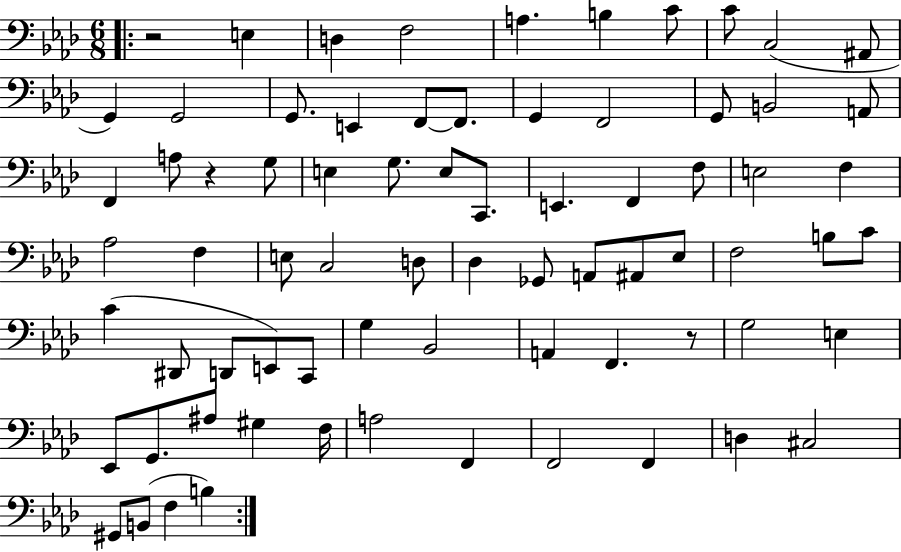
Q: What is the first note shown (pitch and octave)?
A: E3